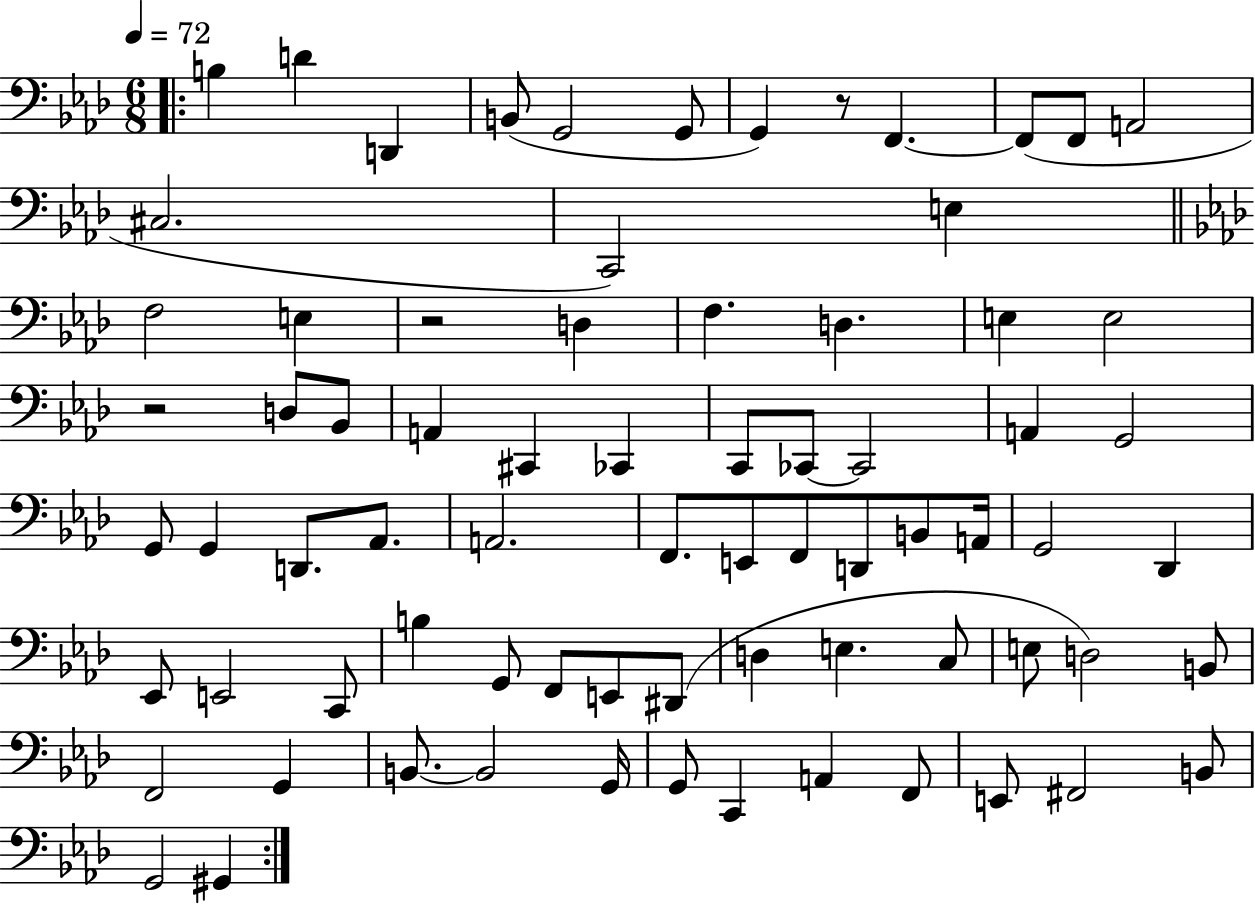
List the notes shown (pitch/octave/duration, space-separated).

B3/q D4/q D2/q B2/e G2/h G2/e G2/q R/e F2/q. F2/e F2/e A2/h C#3/h. C2/h E3/q F3/h E3/q R/h D3/q F3/q. D3/q. E3/q E3/h R/h D3/e Bb2/e A2/q C#2/q Cb2/q C2/e Cb2/e Cb2/h A2/q G2/h G2/e G2/q D2/e. Ab2/e. A2/h. F2/e. E2/e F2/e D2/e B2/e A2/s G2/h Db2/q Eb2/e E2/h C2/e B3/q G2/e F2/e E2/e D#2/e D3/q E3/q. C3/e E3/e D3/h B2/e F2/h G2/q B2/e. B2/h G2/s G2/e C2/q A2/q F2/e E2/e F#2/h B2/e G2/h G#2/q